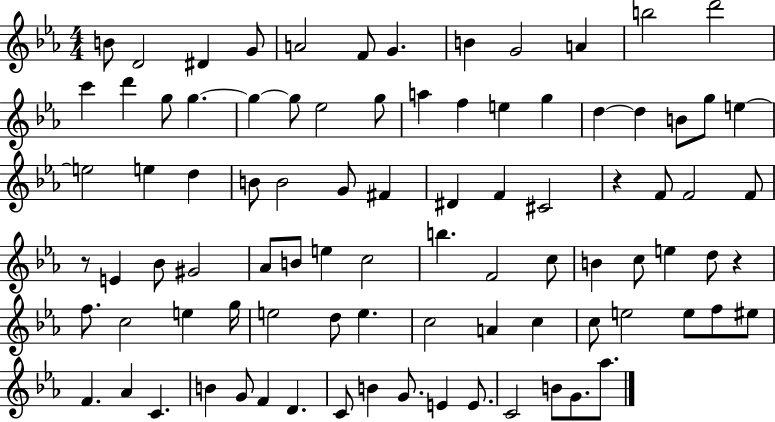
X:1
T:
M:4/4
L:1/8
K:Eb
=B D4 ^D2 G | =A4 F G3 | =B2 G4 =A2 | =b4 d'4 |
c'2 d'2 g g3- | g2- g e4 g | =a2 f2 =e2 g2 | d2- d2 =B g =e2- |
=e4 =e2 d2 | =B =B4 G ^F2 | ^D2 F2 ^C4 | z2 F F4 F |
z =E2 B ^G4 | A =B =e2 c4 | =b3 F4 c | =B2 c =e2 d z2 |
f3/2 c4 =e2 g/2 | =e4 d =e3 | c4 =A2 c2 | c =e4 =e f ^e |
F3 A2 C3 | =B2 G F2 D3 | C =B2 G3/2 =E2 =E3/2 | C4 =B G3/2 a3/2 |]